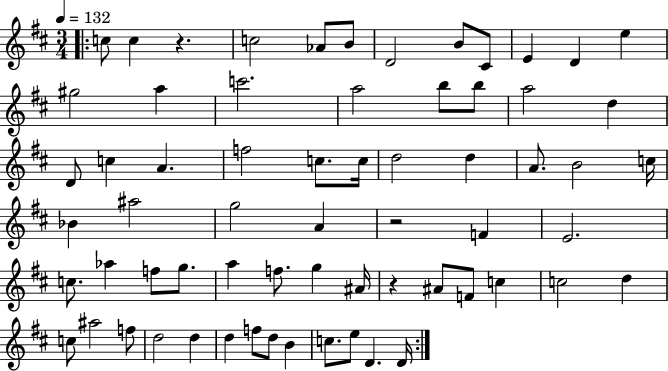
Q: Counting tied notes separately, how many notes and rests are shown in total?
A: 65